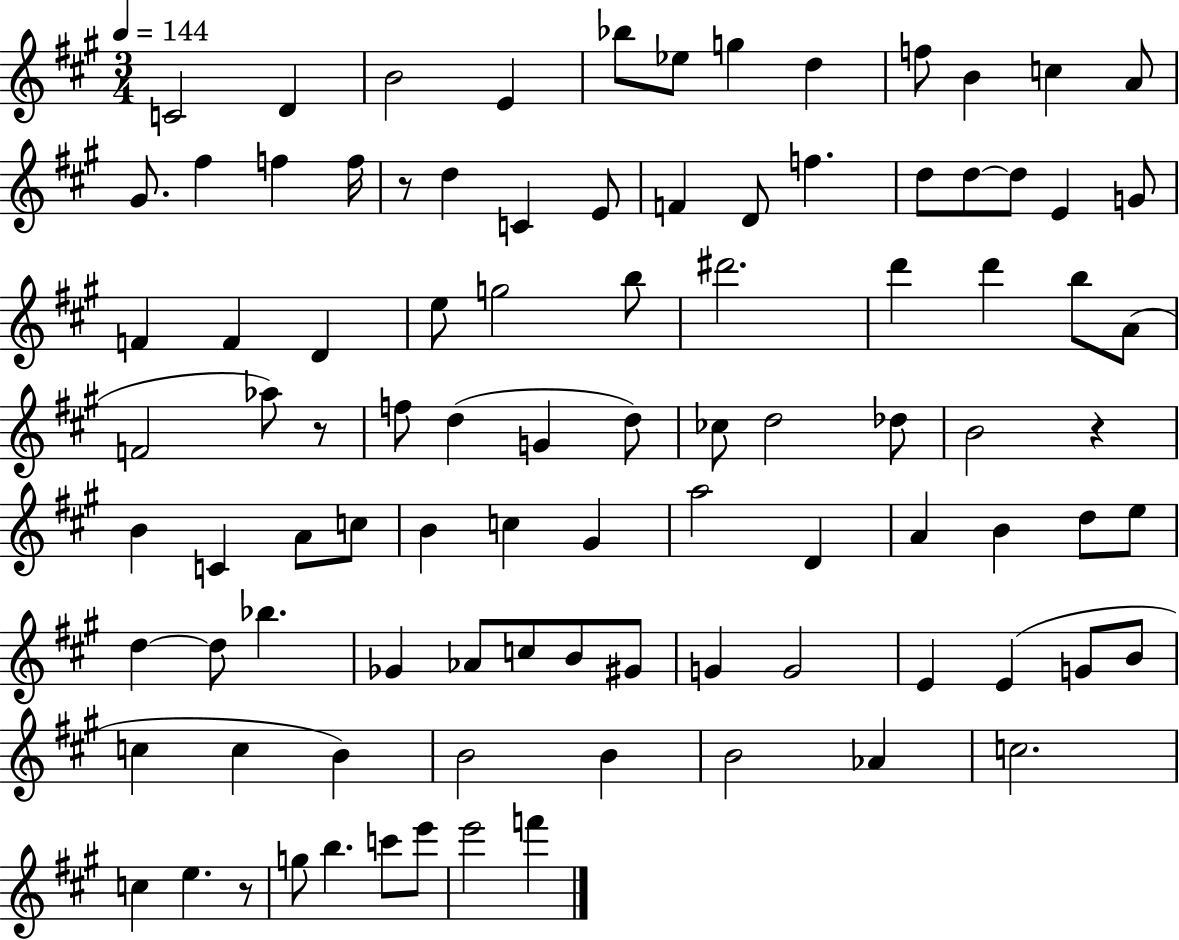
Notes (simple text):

C4/h D4/q B4/h E4/q Bb5/e Eb5/e G5/q D5/q F5/e B4/q C5/q A4/e G#4/e. F#5/q F5/q F5/s R/e D5/q C4/q E4/e F4/q D4/e F5/q. D5/e D5/e D5/e E4/q G4/e F4/q F4/q D4/q E5/e G5/h B5/e D#6/h. D6/q D6/q B5/e A4/e F4/h Ab5/e R/e F5/e D5/q G4/q D5/e Cb5/e D5/h Db5/e B4/h R/q B4/q C4/q A4/e C5/e B4/q C5/q G#4/q A5/h D4/q A4/q B4/q D5/e E5/e D5/q D5/e Bb5/q. Gb4/q Ab4/e C5/e B4/e G#4/e G4/q G4/h E4/q E4/q G4/e B4/e C5/q C5/q B4/q B4/h B4/q B4/h Ab4/q C5/h. C5/q E5/q. R/e G5/e B5/q. C6/e E6/e E6/h F6/q